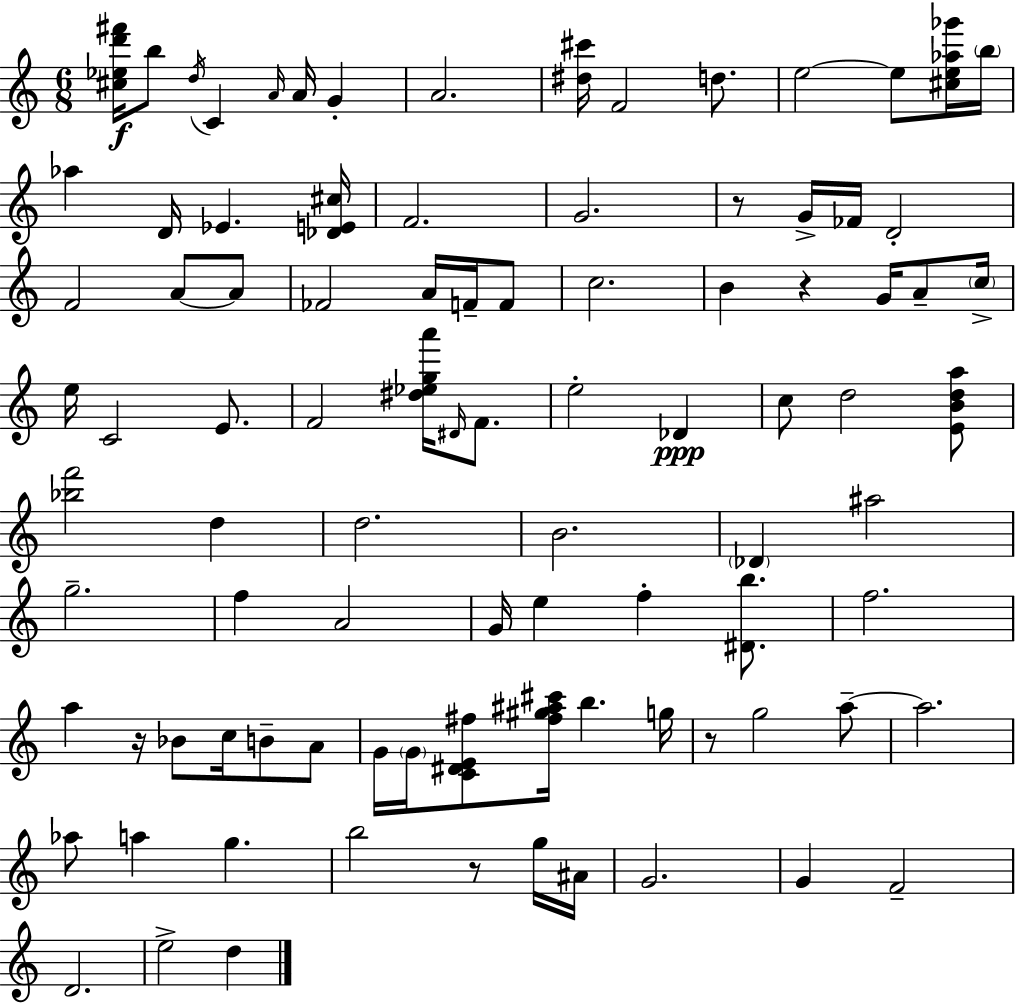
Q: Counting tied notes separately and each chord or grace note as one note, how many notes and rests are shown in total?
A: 93